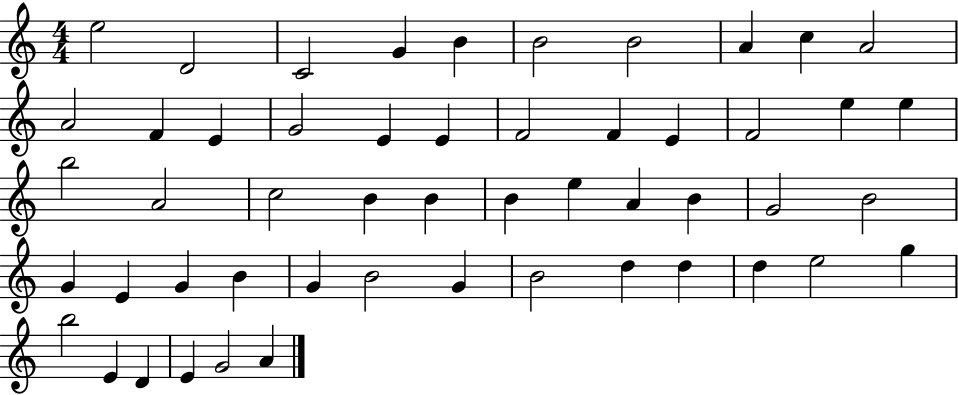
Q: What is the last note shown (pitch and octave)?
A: A4